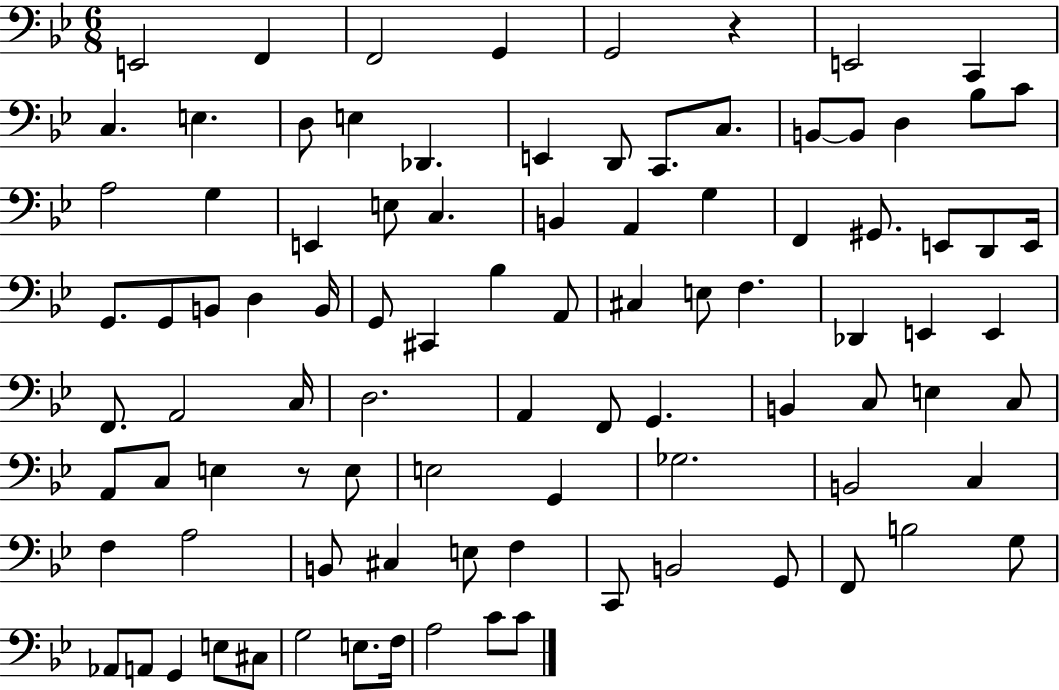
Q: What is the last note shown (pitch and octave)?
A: C4